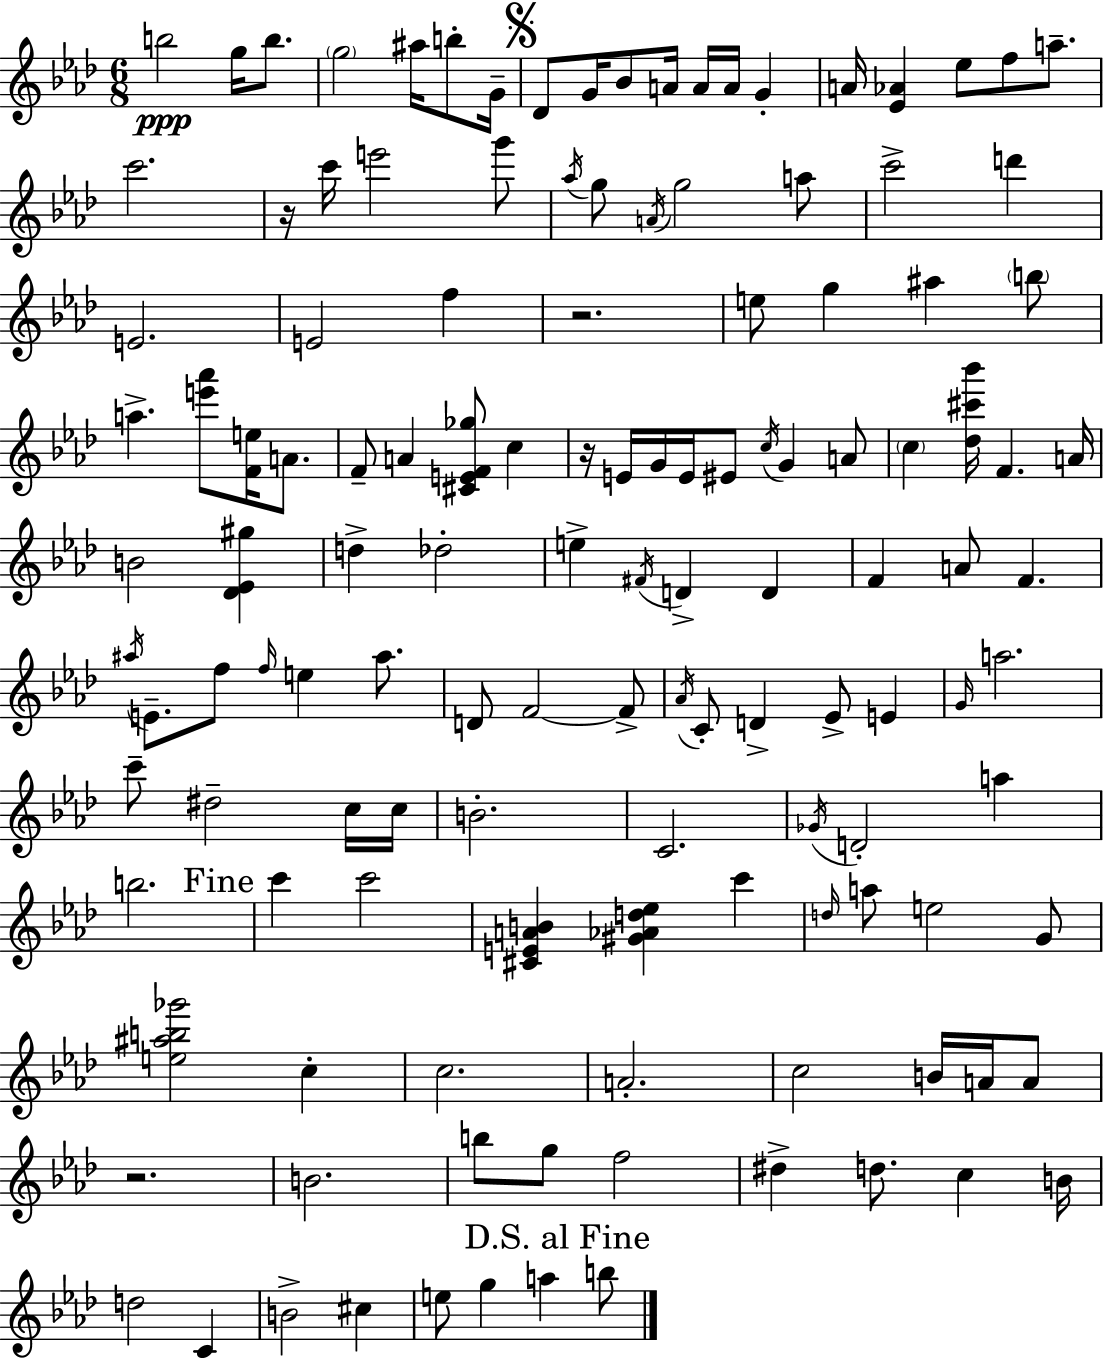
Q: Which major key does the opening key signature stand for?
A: Ab major